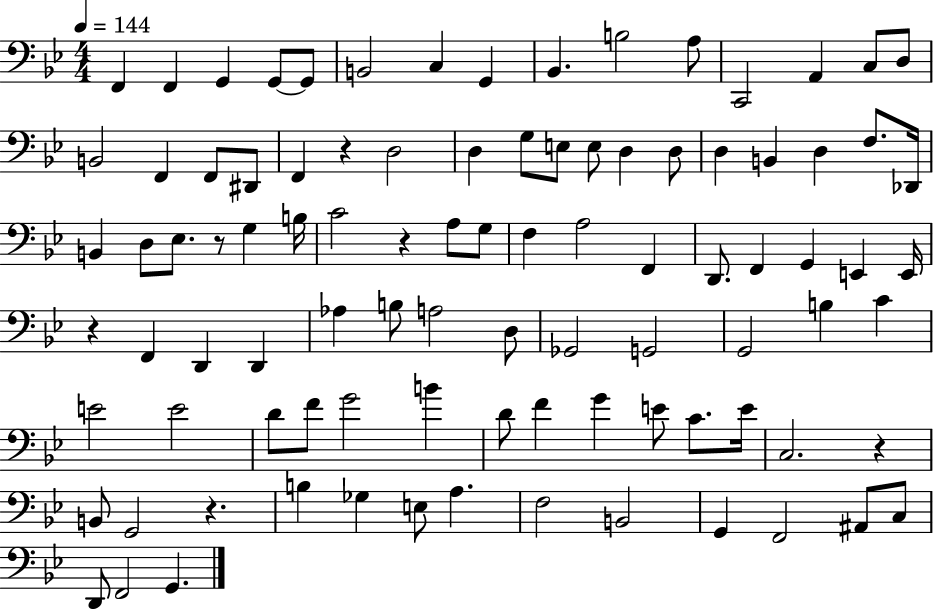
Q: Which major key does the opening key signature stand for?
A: Bb major